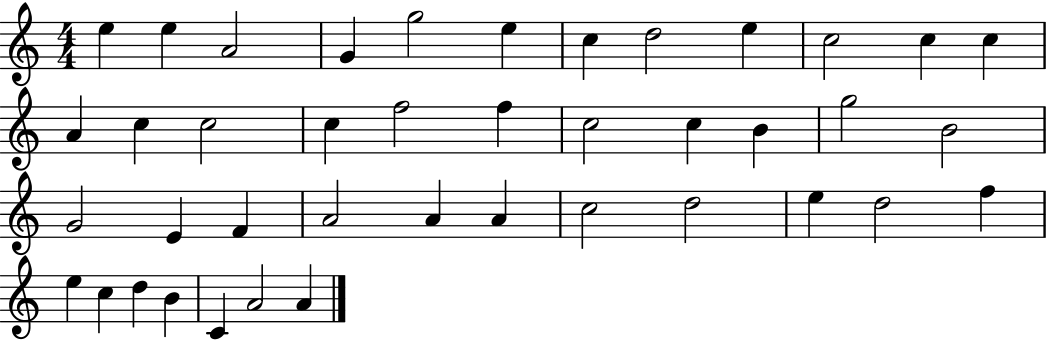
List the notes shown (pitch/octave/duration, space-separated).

E5/q E5/q A4/h G4/q G5/h E5/q C5/q D5/h E5/q C5/h C5/q C5/q A4/q C5/q C5/h C5/q F5/h F5/q C5/h C5/q B4/q G5/h B4/h G4/h E4/q F4/q A4/h A4/q A4/q C5/h D5/h E5/q D5/h F5/q E5/q C5/q D5/q B4/q C4/q A4/h A4/q